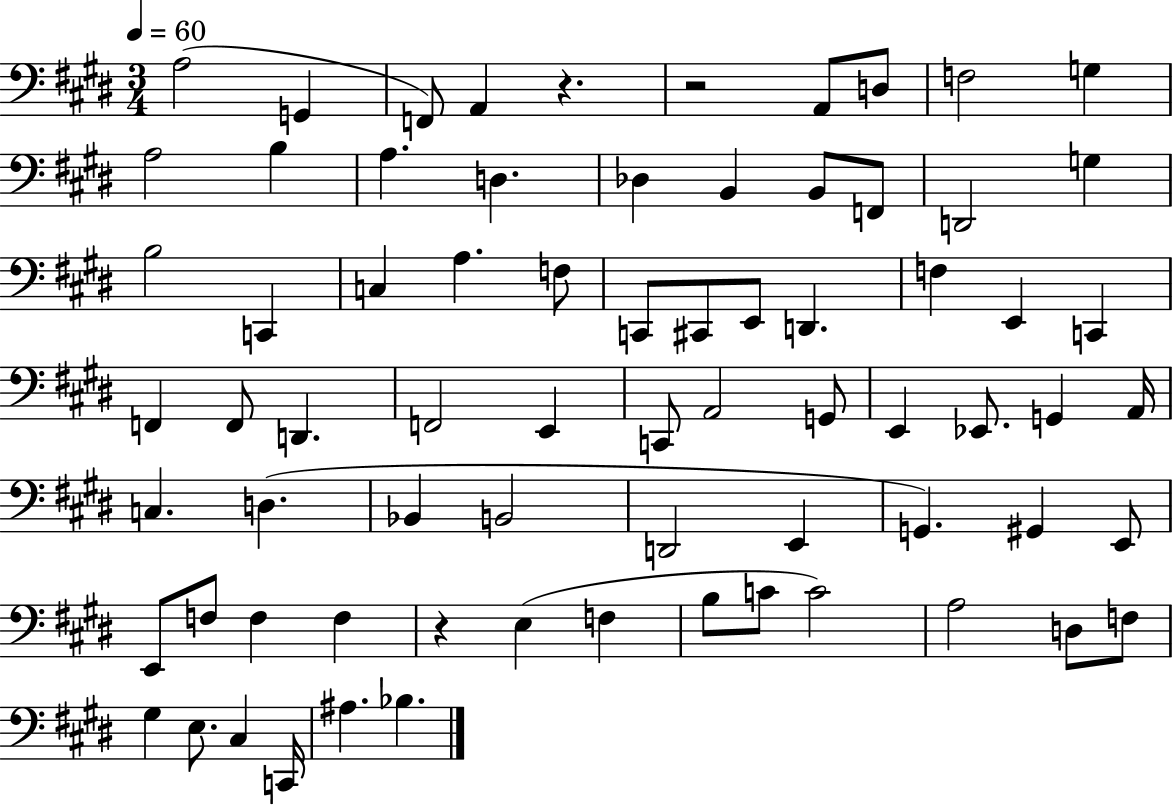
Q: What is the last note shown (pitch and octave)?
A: Bb3